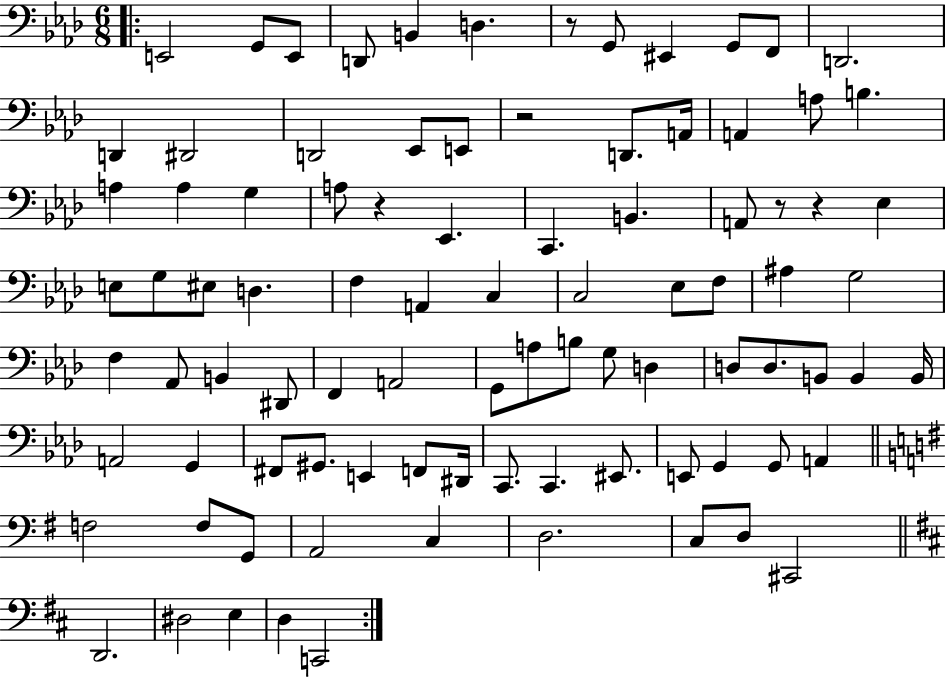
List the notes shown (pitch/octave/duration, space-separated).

E2/h G2/e E2/e D2/e B2/q D3/q. R/e G2/e E#2/q G2/e F2/e D2/h. D2/q D#2/h D2/h Eb2/e E2/e R/h D2/e. A2/s A2/q A3/e B3/q. A3/q A3/q G3/q A3/e R/q Eb2/q. C2/q. B2/q. A2/e R/e R/q Eb3/q E3/e G3/e E#3/e D3/q. F3/q A2/q C3/q C3/h Eb3/e F3/e A#3/q G3/h F3/q Ab2/e B2/q D#2/e F2/q A2/h G2/e A3/e B3/e G3/e D3/q D3/e D3/e. B2/e B2/q B2/s A2/h G2/q F#2/e G#2/e. E2/q F2/e D#2/s C2/e. C2/q. E#2/e. E2/e G2/q G2/e A2/q F3/h F3/e G2/e A2/h C3/q D3/h. C3/e D3/e C#2/h D2/h. D#3/h E3/q D3/q C2/h